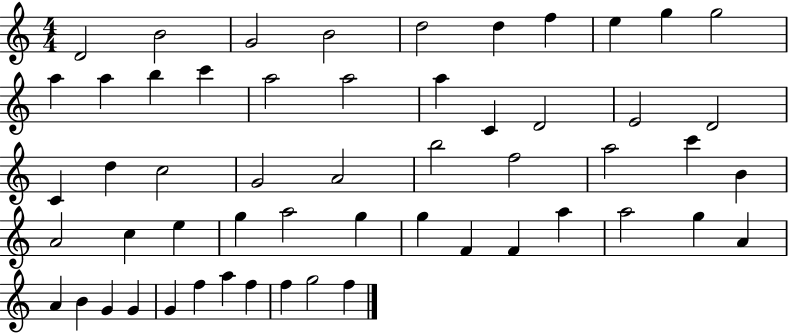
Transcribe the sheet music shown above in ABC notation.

X:1
T:
M:4/4
L:1/8
K:C
D4 B4 | G4 B4 | d4 d2 f2 | e2 g2 g4 |
a2 a2 b2 c'2 | a4 a4 | a2 C2 D4 | E4 D4 |
C2 d2 c4 | G4 A4 | b4 f4 | a4 c'2 B2 |
A4 c2 e2 | g2 a4 g2 | g2 F2 F2 a2 | a4 g2 A2 |
A2 B2 G2 G2 | G2 f2 a2 f2 | f2 g4 f2 |]